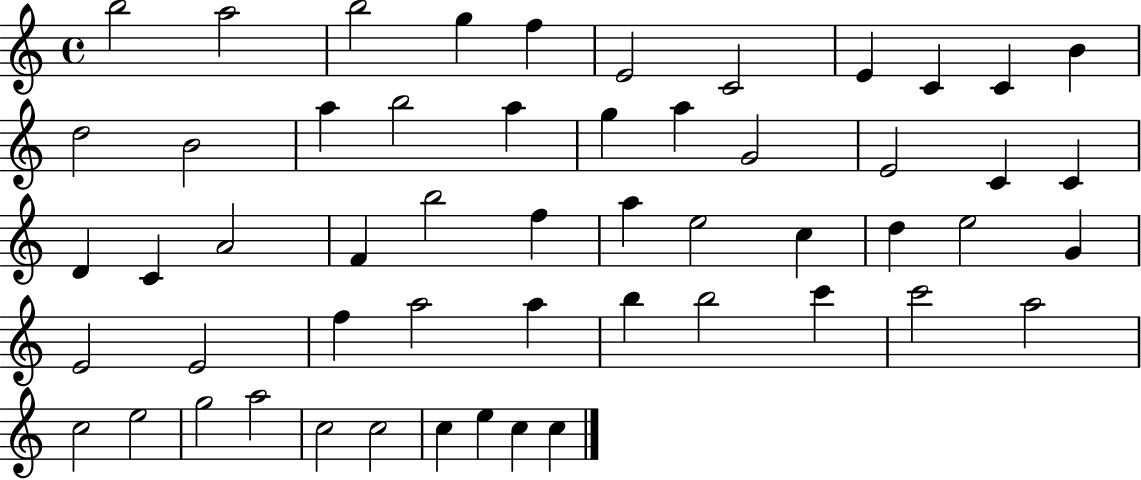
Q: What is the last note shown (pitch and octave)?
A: C5